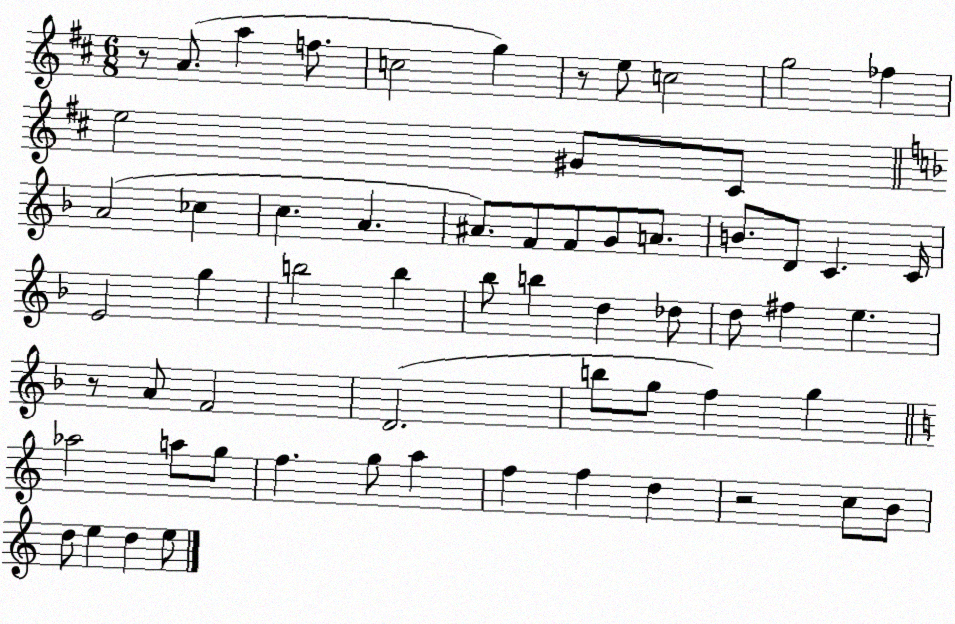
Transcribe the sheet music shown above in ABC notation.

X:1
T:
M:6/8
L:1/8
K:D
z (A3/2 a2 =f3/2 | =c4 g2) | z e =c4 | g4 _f2 |
e4 ^G C ||
K:F
(A4 _c2 | c3 A3 | ^A3/2) F F G =A3/2 | =B3/2 D C3 C/2 |
E4 g2 | =b4 =b2 | b =b2 d2 _d | d ^f2 e3 |
z A F4 | (D6 | =b g f2) g2 ||
K:C
_a4 =a g | f3 g a2 | f2 f2 d2 | z4 c B |
d e2 d2 e |]